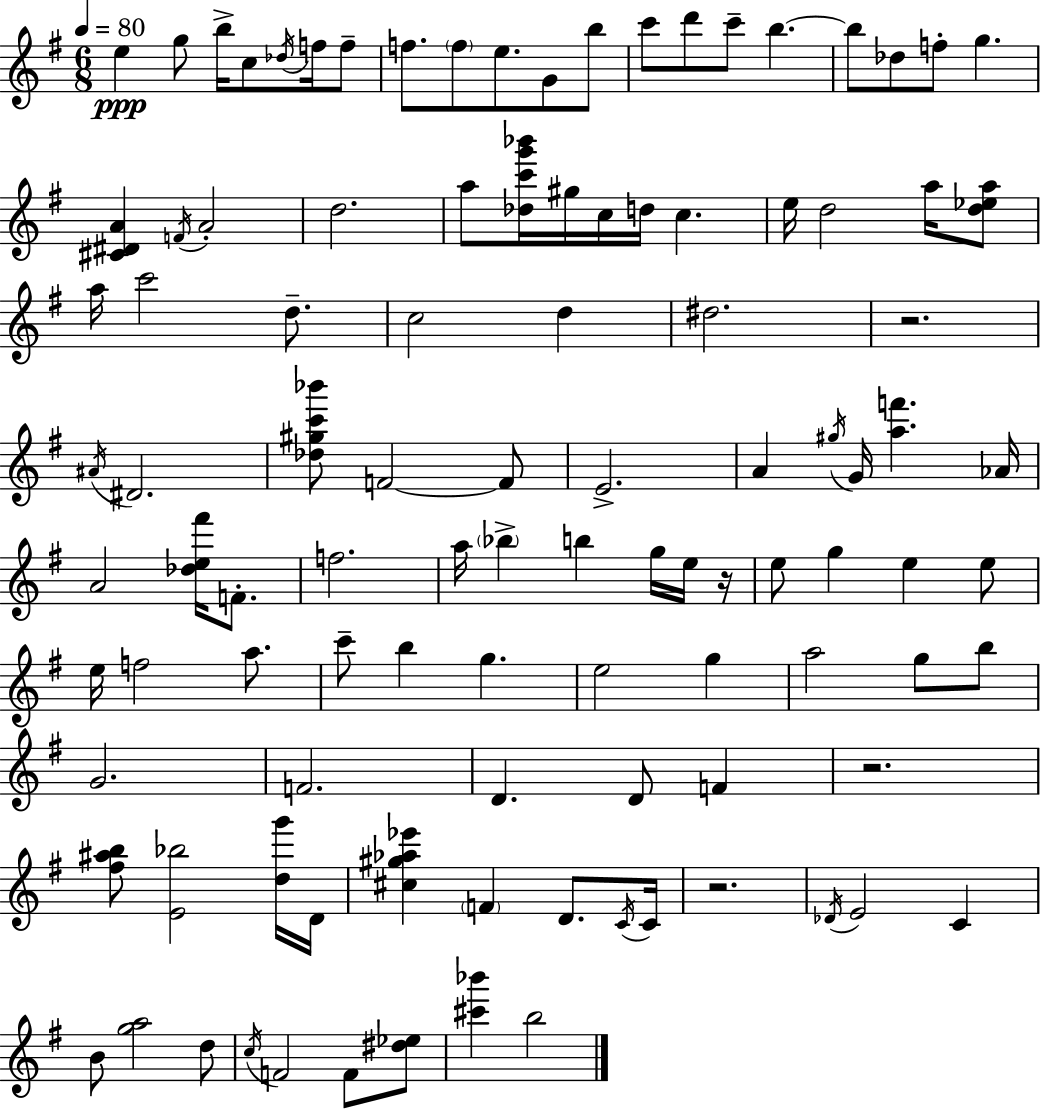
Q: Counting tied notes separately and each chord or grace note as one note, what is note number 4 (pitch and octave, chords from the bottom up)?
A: C5